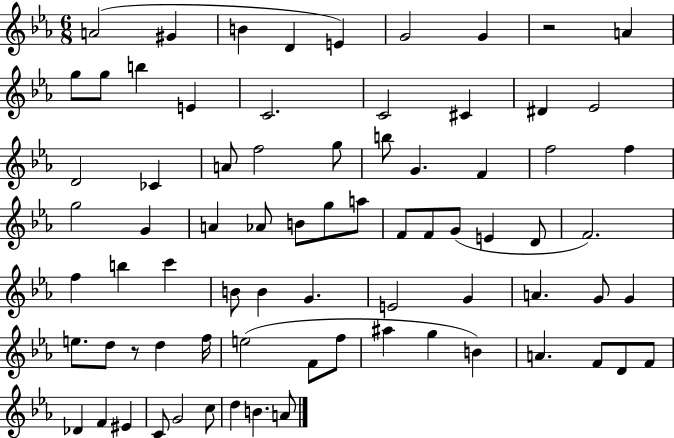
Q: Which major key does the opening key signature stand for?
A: Eb major